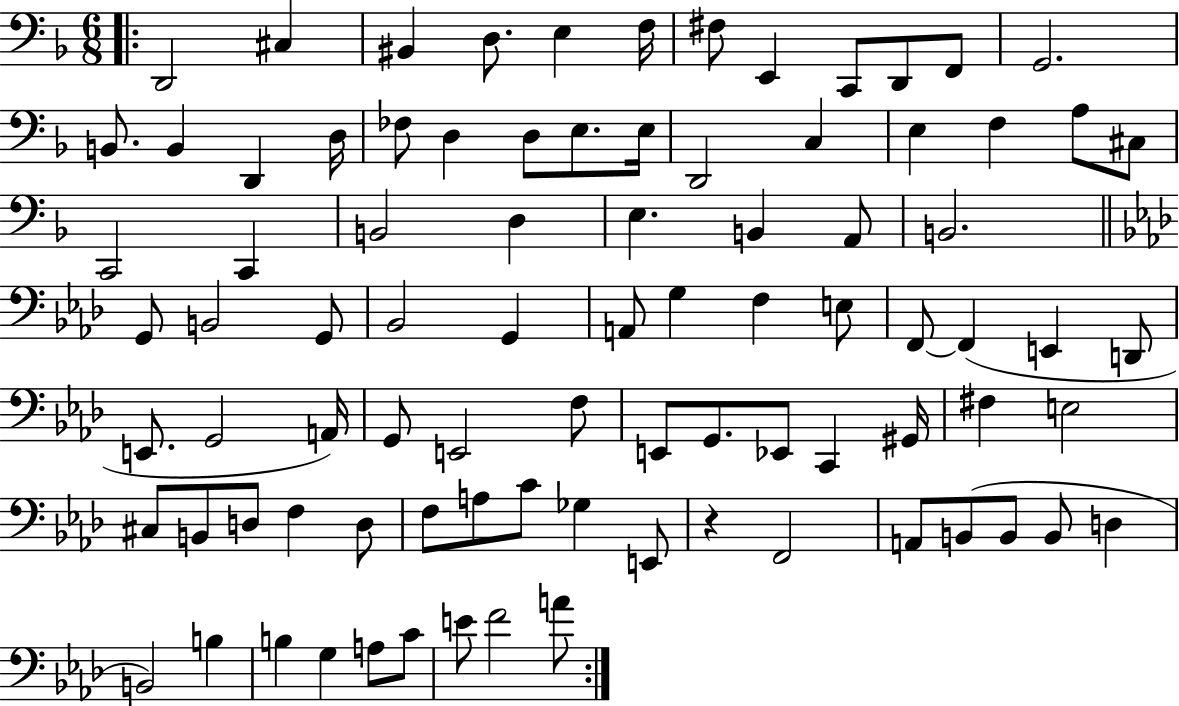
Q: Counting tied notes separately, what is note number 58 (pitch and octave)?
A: C2